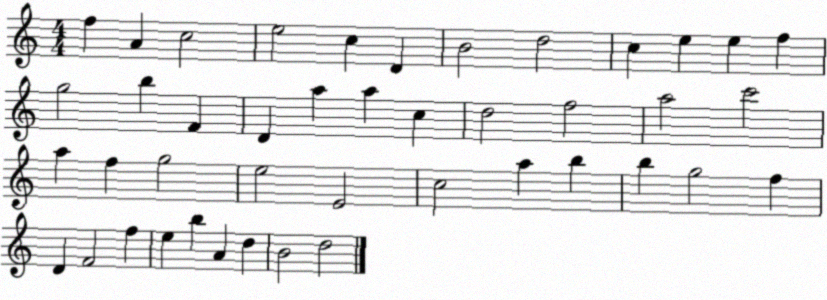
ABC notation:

X:1
T:
M:4/4
L:1/8
K:C
f2 A2 c4 | e4 c2 D2 | B4 d4 | c2 e2 e2 f2 |
g4 b2 F2 | D2 a2 a2 c2 | d4 f4 | a4 c'4 |
a2 f2 g4 | e4 E4 | c4 a2 b2 | b2 g4 f2 |
D2 F4 f2 | e2 b2 A2 d2 | B4 d4 |]